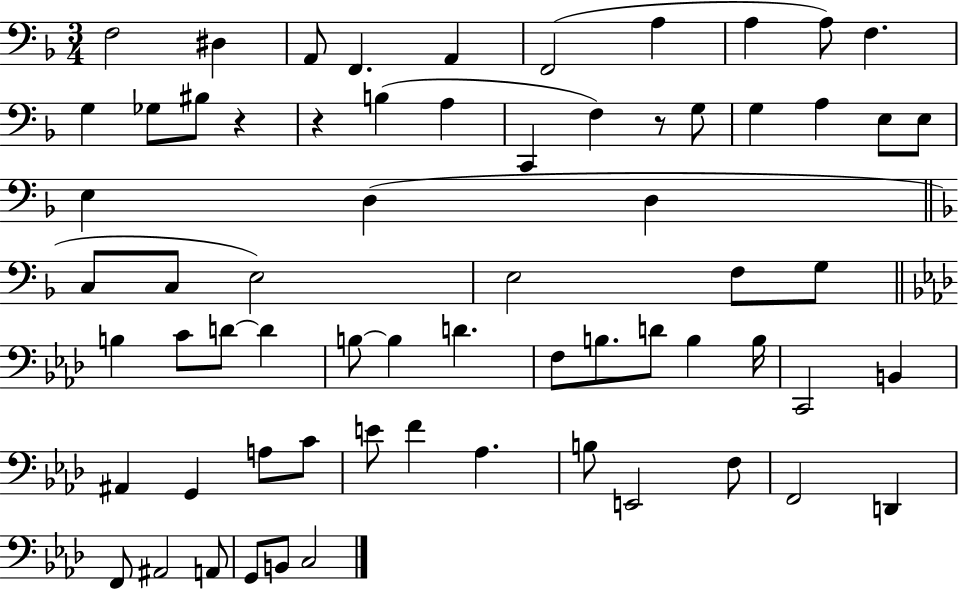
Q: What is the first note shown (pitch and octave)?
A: F3